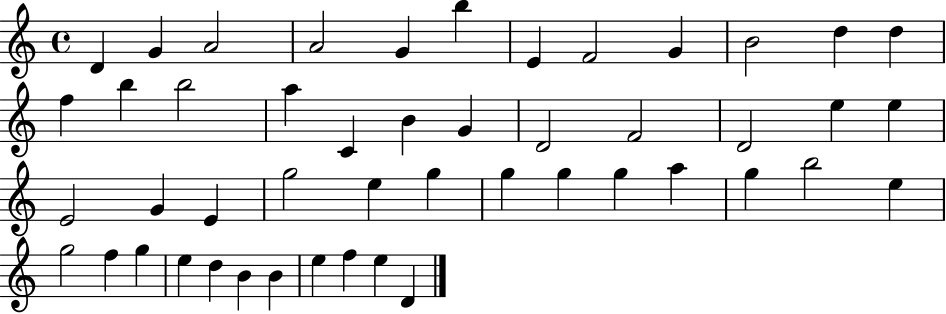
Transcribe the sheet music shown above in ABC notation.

X:1
T:
M:C
L:1/8
K:C
D2 G2 A4 | A4 G2 b2 | E2 F4 G2 | B4 d2 d2 |
f2 b2 b4 | a2 C2 B2 G2 | D4 F4 | D4 e2 e2 |
E4 G2 E2 | g4 e2 g2 | g2 g2 g2 a2 | g2 b4 e2 |
g4 f2 g2 | e2 d2 B2 B2 | e2 f2 e2 D2 |]